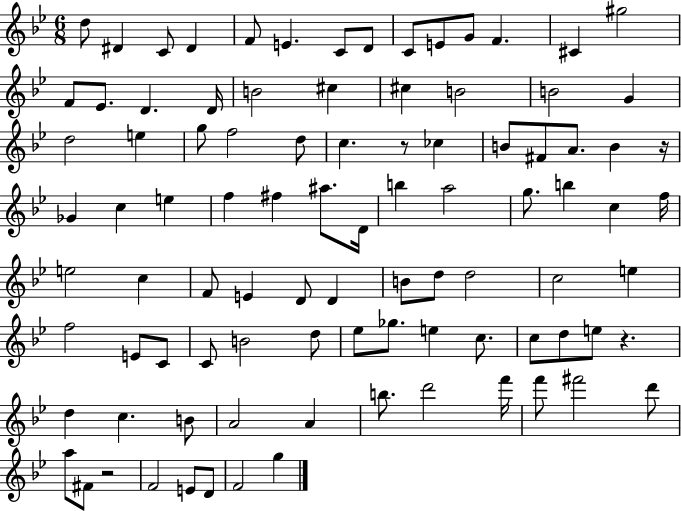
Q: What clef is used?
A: treble